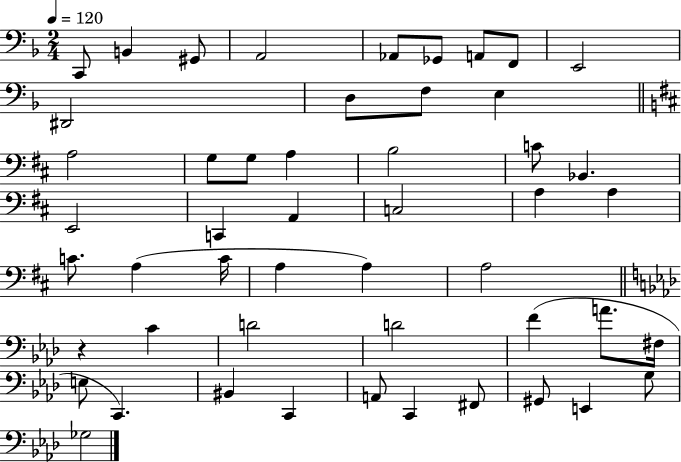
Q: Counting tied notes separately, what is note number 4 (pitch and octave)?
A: A2